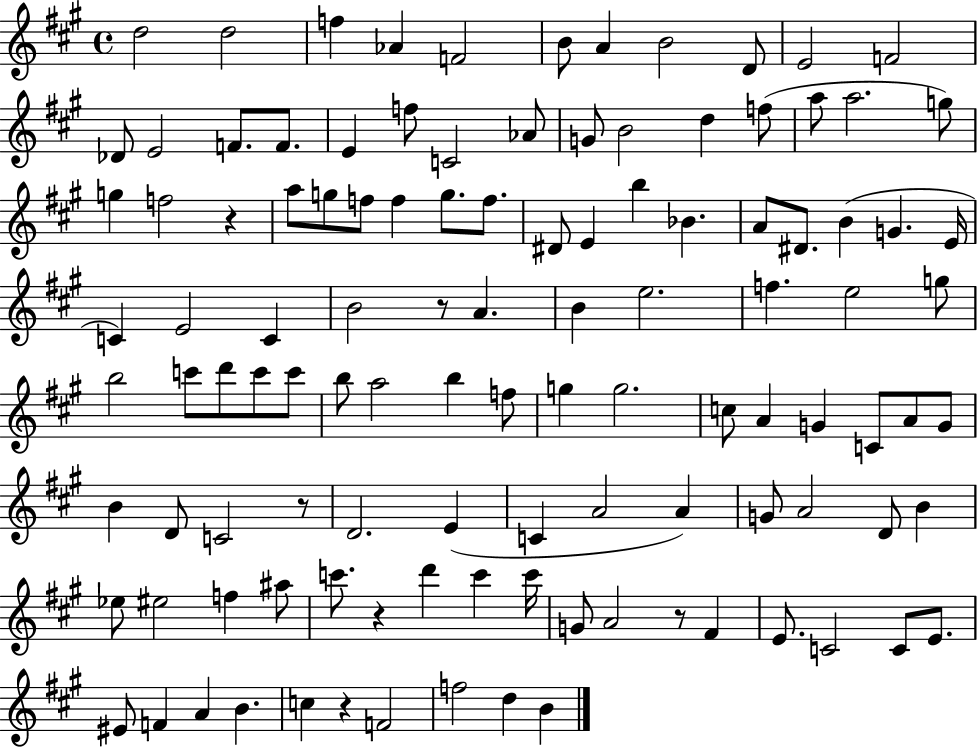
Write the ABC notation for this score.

X:1
T:
M:C
L:1/8
K:A
d4 d4 | =f2 _A2 =F4 | B A2 B4 D | E4 =F4 |
_D E4 =F3/2 =F3/2 | E2 =f =C4 _A | =G B4 d2 (=f | a a6 =g) |
=g2 =f4 z2 | a =g =f =f2 =g3/2 =f3/2 | ^D E2 b2 _B3 | A ^D3/2 (B2 =G3 E/2 |
=C2) E4 =C2 | B4 z A3 | B2 e6 | =f3 e4 =g |
b4 =c' d' =c' =c' | b a4 b2 =f | =g2 =g6 | =c A2 =G2 =C A =G |
B2 D =C4 z | D6 (E2 | =C2 A4 A2) | =G A4 D B2 |
_e ^e4 =f2 ^a | =c'3/2 z2 d'2 =c'2 =c'/2 | =G A4 z F2 | E3/2 =C4 =C E3/2 |
^E =F2 A2 B3 | =c2 z2 =F4 | =f4 d2 B2 |]